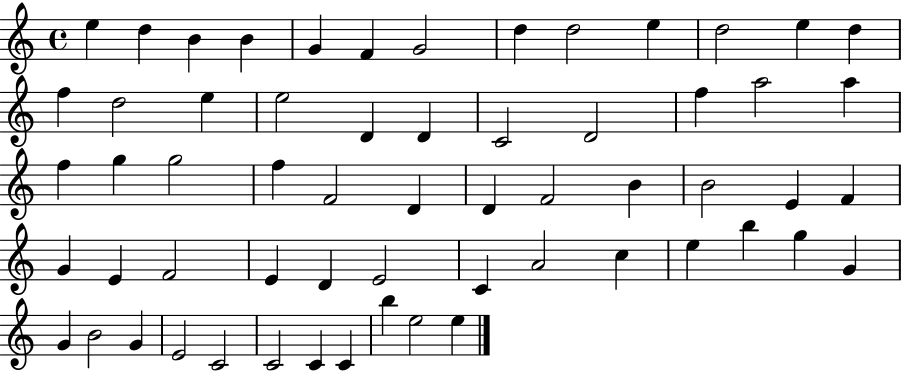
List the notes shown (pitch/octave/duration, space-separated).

E5/q D5/q B4/q B4/q G4/q F4/q G4/h D5/q D5/h E5/q D5/h E5/q D5/q F5/q D5/h E5/q E5/h D4/q D4/q C4/h D4/h F5/q A5/h A5/q F5/q G5/q G5/h F5/q F4/h D4/q D4/q F4/h B4/q B4/h E4/q F4/q G4/q E4/q F4/h E4/q D4/q E4/h C4/q A4/h C5/q E5/q B5/q G5/q G4/q G4/q B4/h G4/q E4/h C4/h C4/h C4/q C4/q B5/q E5/h E5/q